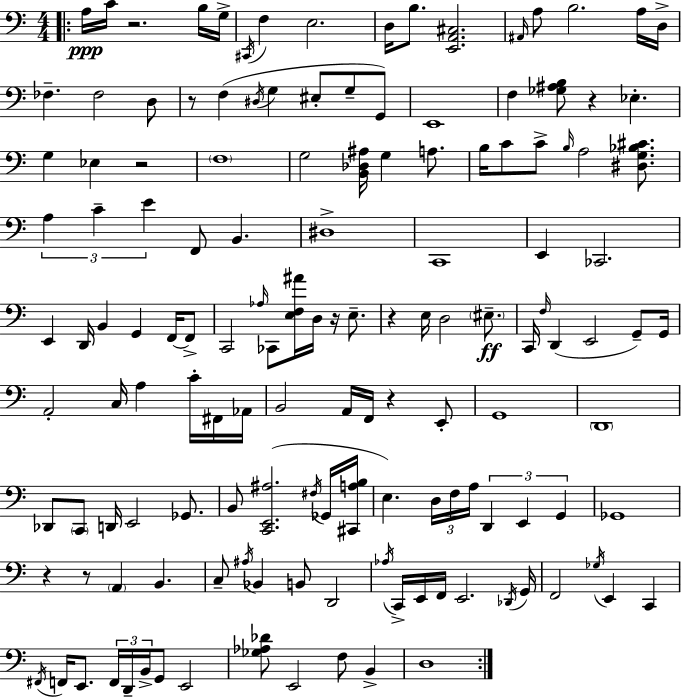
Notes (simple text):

A3/s C4/s R/h. B3/s G3/s {C#2/s} F3/q E3/h. D3/s B3/e. [E2,A2,C#3]/h. {A#2/s} A3/e B3/h. A3/s D3/s Fb3/q. Fb3/h D3/e R/e F3/q {D#3/s} G3/q E#3/e G3/e G2/e E2/w F3/q [Gb3,A#3,B3]/e R/q Eb3/q. G3/q Eb3/q R/h F3/w G3/h [B2,Db3,A#3]/s G3/q A3/e. B3/s C4/e C4/e {B3/s} A3/h [D#3,G3,Bb3,C#4]/e. 3(A3/q C4/q E4/q) F2/e B2/q. D#3/w C2/w E2/q Cb2/h. E2/q D2/s B2/q G2/q F2/s F2/e C2/h {Ab3/s} Cb2/e [E3,F3,A#4]/s D3/s R/s E3/e. R/q E3/s D3/h E#3/e. C2/s {F3/s} D2/q E2/h G2/e G2/s A2/h C3/s A3/q C4/s F#2/s Ab2/s B2/h A2/s F2/s R/q E2/e G2/w D2/w Db2/e C2/e D2/s E2/h Gb2/e. B2/e [C2,E2,A#3]/h. {F#3/s} Gb2/s [C#2,A3,B3]/s E3/q. 3(D3/s F3/s A3/s) 3(D2/q E2/q G2/q) Gb2/w R/q R/e A2/q B2/q. C3/e {A#3/s} Bb2/q B2/e D2/h {Ab3/s} C2/s E2/s F2/s E2/h. {Db2/s} G2/s F2/h {Gb3/s} E2/q C2/q {F#2/s} F2/s E2/e. 3(F2/s D2/s B2/s) G2/e E2/h [Gb3,Ab3,Db4]/e E2/h F3/e B2/q D3/w